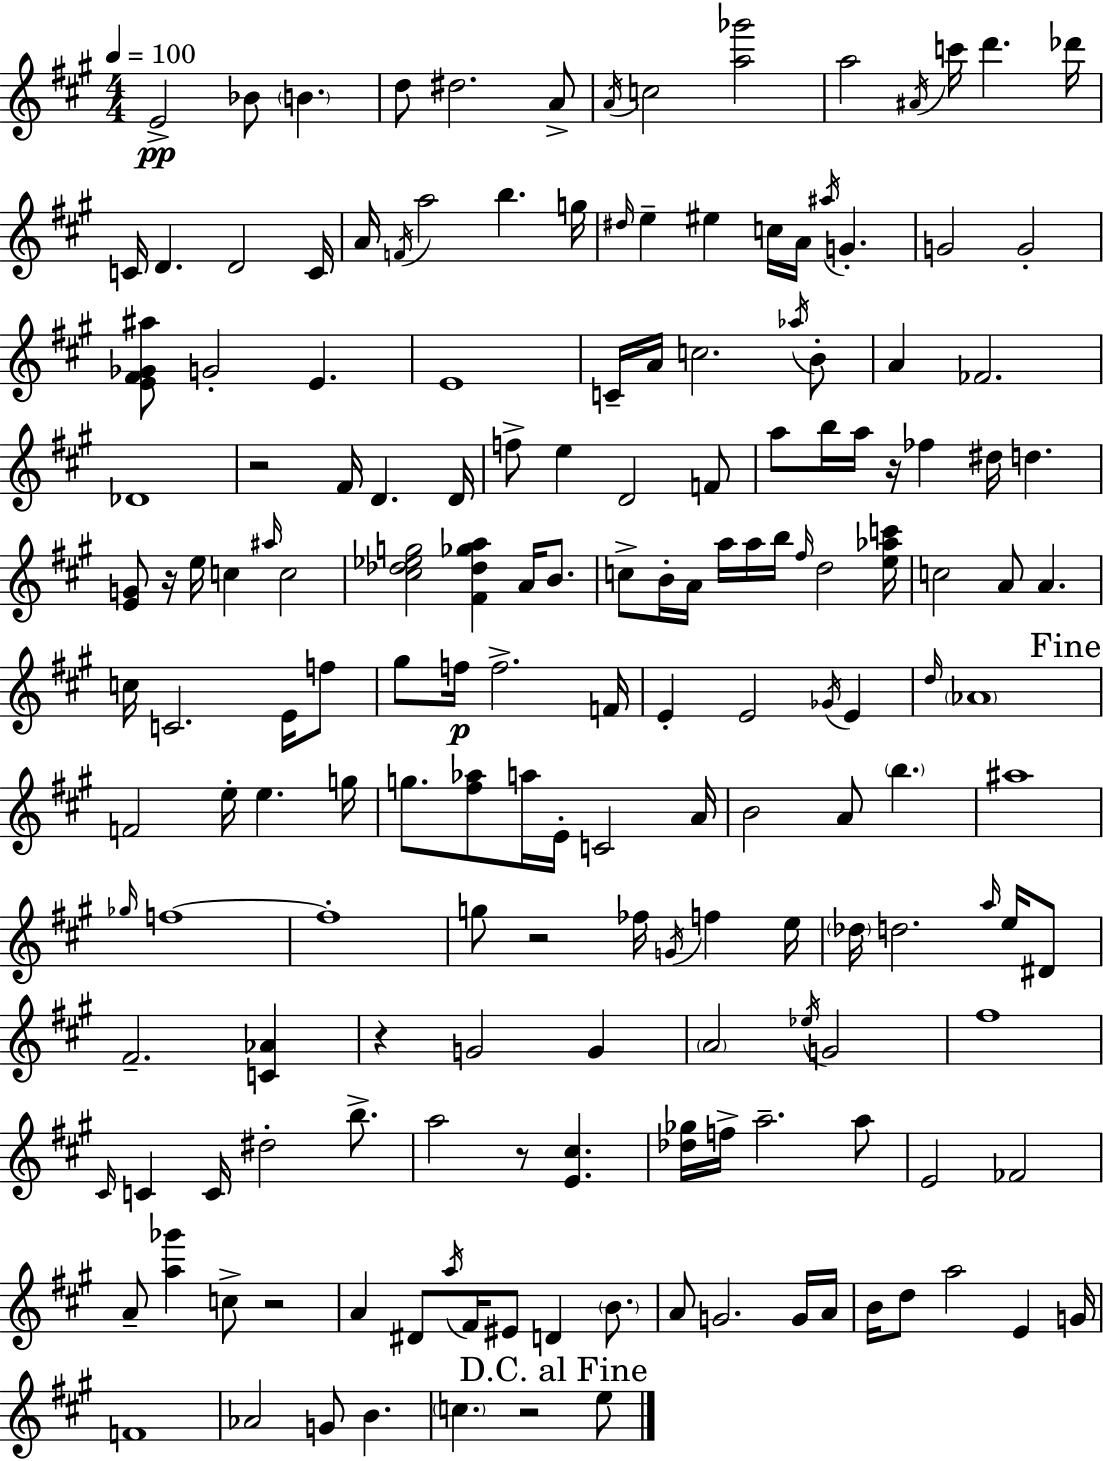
X:1
T:
M:4/4
L:1/8
Q:1/4=100
K:A
!pp!!accent!E4 _B =B3 | d ^d6 !accent!A | {/A/2} =c4 [a_g']4 | a4 {/^A/2} =c'/2 d'3 _d'/2 |
=C/2 D3 D4 =C/2 | A/2 {/=F/2} a4 b3 =g/2 | {^d/2} !tenuto!e2 ^e2 =c/2 A/2 {/^a/2} .=G3 | =G4 .=G4 |
[EF_G^a] .=G4 E3 | E8 | !tenuto!=C/2 A/2 =c6 {/_a/2} .B | A2 _F6 |
_D8 | z4 F/2 D3 D/2 | !accent!=f e2 D4 =F | a b/2 a/2 z/2 _f2 ^d/2 =d3 |
[E=G] z/2 e/2 =c2 {^a/2} =c4 | [c_d_e=g]4 [F_d_ga]2 A/2 B3/2 | !accent!=c .B/2 A/2 a/2 a/2 b/2 {f/2} d4 [e_a=c']/2 | =c4 A A3 |
=c/2 =C6 E/2 =f | g !p!=f/2 !accent!=f6 =F/2 | .E2 E4 {/_G/2} E2 | {d/2} _A8 "^Fine"|
=F4 .e/2 e3 =g/2 | =g3/2 [f_a] =a/2 .E/2 =C4 =A/2 | B4 A b3 | ^a8 |
{_g/2} =f8- | .=f8 | =g z4 _f/2 {/=G/2} =f2 e/2 | _d/2 =d6 {a/2} e/2 ^D |
!tenuto!F6 [=C_A]2 | z2 =G4 =G2 | A4 {/_e/2} =G4 | f8 |
{C/2} =C2 =C/2 .^d4 !accent!b3/2 | a4 z [Ec]3 | [_d_g]/2 !accent!=f/2 !tenuto!a6 a | E4 _F4 |
!tenuto!A [a_g']2 !accent!=c z4 | A2 ^D {/a/2} F/2 ^E =D2 B3/2 | A =G6 =G/2 A/2 | B/2 d a4 E2 =G/2 |
=F8 | _A4 =G B3 | =c3 z4 e "^D.C. al Fine"|]